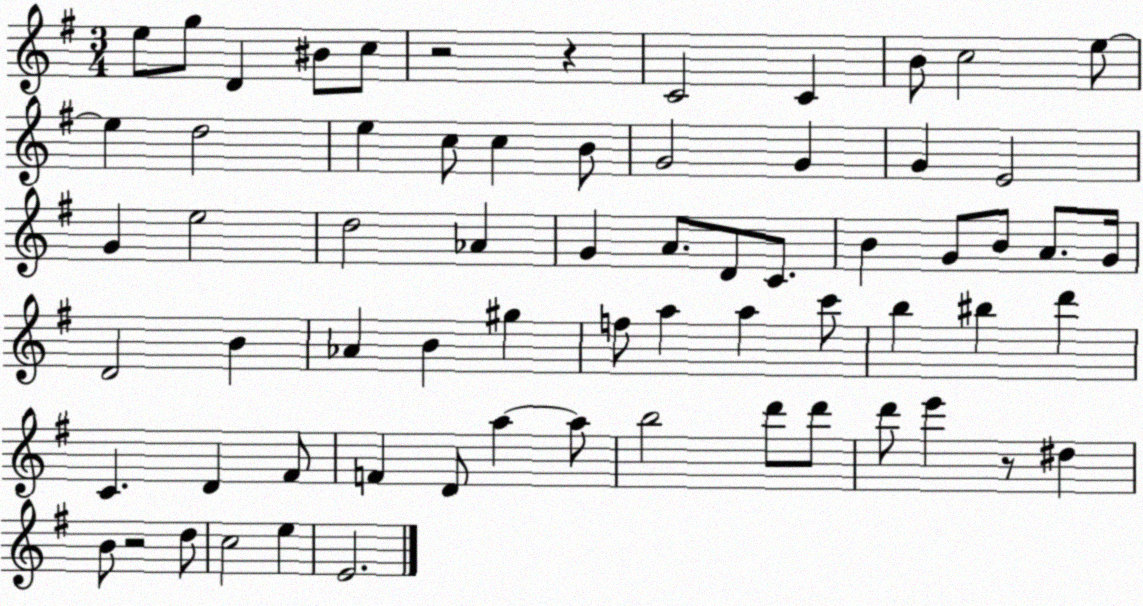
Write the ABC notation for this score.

X:1
T:
M:3/4
L:1/8
K:G
e g D2 ^B c | z4 z2 | C4 C2 | B c4 e- |
e2 d4 | e2 c c2 B | G4 G2 | G2 E4 |
G2 e4 | d4 _A2 | G2 A3/2 D C3/2 | B2 G B A3/2 G/2 |
D4 B2 | _A2 B2 ^g2 | =f a2 a2 c' | b2 ^b2 d'2 |
C3 D2 F | =F2 D a2- a | b4 d' d' | d' e'2 z ^d2 |
B z4 d | c4 e2 | E6 |]